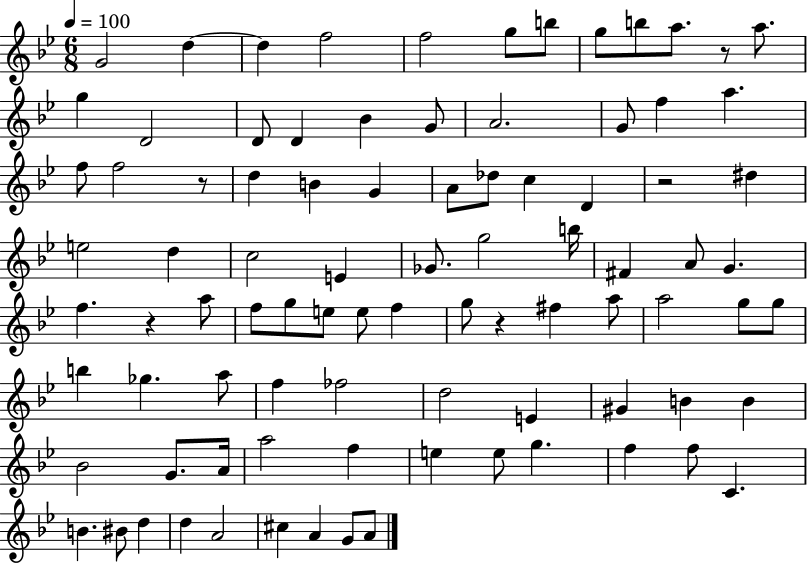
{
  \clef treble
  \numericTimeSignature
  \time 6/8
  \key bes \major
  \tempo 4 = 100
  g'2 d''4~ | d''4 f''2 | f''2 g''8 b''8 | g''8 b''8 a''8. r8 a''8. | \break g''4 d'2 | d'8 d'4 bes'4 g'8 | a'2. | g'8 f''4 a''4. | \break f''8 f''2 r8 | d''4 b'4 g'4 | a'8 des''8 c''4 d'4 | r2 dis''4 | \break e''2 d''4 | c''2 e'4 | ges'8. g''2 b''16 | fis'4 a'8 g'4. | \break f''4. r4 a''8 | f''8 g''8 e''8 e''8 f''4 | g''8 r4 fis''4 a''8 | a''2 g''8 g''8 | \break b''4 ges''4. a''8 | f''4 fes''2 | d''2 e'4 | gis'4 b'4 b'4 | \break bes'2 g'8. a'16 | a''2 f''4 | e''4 e''8 g''4. | f''4 f''8 c'4. | \break b'4. bis'8 d''4 | d''4 a'2 | cis''4 a'4 g'8 a'8 | \bar "|."
}